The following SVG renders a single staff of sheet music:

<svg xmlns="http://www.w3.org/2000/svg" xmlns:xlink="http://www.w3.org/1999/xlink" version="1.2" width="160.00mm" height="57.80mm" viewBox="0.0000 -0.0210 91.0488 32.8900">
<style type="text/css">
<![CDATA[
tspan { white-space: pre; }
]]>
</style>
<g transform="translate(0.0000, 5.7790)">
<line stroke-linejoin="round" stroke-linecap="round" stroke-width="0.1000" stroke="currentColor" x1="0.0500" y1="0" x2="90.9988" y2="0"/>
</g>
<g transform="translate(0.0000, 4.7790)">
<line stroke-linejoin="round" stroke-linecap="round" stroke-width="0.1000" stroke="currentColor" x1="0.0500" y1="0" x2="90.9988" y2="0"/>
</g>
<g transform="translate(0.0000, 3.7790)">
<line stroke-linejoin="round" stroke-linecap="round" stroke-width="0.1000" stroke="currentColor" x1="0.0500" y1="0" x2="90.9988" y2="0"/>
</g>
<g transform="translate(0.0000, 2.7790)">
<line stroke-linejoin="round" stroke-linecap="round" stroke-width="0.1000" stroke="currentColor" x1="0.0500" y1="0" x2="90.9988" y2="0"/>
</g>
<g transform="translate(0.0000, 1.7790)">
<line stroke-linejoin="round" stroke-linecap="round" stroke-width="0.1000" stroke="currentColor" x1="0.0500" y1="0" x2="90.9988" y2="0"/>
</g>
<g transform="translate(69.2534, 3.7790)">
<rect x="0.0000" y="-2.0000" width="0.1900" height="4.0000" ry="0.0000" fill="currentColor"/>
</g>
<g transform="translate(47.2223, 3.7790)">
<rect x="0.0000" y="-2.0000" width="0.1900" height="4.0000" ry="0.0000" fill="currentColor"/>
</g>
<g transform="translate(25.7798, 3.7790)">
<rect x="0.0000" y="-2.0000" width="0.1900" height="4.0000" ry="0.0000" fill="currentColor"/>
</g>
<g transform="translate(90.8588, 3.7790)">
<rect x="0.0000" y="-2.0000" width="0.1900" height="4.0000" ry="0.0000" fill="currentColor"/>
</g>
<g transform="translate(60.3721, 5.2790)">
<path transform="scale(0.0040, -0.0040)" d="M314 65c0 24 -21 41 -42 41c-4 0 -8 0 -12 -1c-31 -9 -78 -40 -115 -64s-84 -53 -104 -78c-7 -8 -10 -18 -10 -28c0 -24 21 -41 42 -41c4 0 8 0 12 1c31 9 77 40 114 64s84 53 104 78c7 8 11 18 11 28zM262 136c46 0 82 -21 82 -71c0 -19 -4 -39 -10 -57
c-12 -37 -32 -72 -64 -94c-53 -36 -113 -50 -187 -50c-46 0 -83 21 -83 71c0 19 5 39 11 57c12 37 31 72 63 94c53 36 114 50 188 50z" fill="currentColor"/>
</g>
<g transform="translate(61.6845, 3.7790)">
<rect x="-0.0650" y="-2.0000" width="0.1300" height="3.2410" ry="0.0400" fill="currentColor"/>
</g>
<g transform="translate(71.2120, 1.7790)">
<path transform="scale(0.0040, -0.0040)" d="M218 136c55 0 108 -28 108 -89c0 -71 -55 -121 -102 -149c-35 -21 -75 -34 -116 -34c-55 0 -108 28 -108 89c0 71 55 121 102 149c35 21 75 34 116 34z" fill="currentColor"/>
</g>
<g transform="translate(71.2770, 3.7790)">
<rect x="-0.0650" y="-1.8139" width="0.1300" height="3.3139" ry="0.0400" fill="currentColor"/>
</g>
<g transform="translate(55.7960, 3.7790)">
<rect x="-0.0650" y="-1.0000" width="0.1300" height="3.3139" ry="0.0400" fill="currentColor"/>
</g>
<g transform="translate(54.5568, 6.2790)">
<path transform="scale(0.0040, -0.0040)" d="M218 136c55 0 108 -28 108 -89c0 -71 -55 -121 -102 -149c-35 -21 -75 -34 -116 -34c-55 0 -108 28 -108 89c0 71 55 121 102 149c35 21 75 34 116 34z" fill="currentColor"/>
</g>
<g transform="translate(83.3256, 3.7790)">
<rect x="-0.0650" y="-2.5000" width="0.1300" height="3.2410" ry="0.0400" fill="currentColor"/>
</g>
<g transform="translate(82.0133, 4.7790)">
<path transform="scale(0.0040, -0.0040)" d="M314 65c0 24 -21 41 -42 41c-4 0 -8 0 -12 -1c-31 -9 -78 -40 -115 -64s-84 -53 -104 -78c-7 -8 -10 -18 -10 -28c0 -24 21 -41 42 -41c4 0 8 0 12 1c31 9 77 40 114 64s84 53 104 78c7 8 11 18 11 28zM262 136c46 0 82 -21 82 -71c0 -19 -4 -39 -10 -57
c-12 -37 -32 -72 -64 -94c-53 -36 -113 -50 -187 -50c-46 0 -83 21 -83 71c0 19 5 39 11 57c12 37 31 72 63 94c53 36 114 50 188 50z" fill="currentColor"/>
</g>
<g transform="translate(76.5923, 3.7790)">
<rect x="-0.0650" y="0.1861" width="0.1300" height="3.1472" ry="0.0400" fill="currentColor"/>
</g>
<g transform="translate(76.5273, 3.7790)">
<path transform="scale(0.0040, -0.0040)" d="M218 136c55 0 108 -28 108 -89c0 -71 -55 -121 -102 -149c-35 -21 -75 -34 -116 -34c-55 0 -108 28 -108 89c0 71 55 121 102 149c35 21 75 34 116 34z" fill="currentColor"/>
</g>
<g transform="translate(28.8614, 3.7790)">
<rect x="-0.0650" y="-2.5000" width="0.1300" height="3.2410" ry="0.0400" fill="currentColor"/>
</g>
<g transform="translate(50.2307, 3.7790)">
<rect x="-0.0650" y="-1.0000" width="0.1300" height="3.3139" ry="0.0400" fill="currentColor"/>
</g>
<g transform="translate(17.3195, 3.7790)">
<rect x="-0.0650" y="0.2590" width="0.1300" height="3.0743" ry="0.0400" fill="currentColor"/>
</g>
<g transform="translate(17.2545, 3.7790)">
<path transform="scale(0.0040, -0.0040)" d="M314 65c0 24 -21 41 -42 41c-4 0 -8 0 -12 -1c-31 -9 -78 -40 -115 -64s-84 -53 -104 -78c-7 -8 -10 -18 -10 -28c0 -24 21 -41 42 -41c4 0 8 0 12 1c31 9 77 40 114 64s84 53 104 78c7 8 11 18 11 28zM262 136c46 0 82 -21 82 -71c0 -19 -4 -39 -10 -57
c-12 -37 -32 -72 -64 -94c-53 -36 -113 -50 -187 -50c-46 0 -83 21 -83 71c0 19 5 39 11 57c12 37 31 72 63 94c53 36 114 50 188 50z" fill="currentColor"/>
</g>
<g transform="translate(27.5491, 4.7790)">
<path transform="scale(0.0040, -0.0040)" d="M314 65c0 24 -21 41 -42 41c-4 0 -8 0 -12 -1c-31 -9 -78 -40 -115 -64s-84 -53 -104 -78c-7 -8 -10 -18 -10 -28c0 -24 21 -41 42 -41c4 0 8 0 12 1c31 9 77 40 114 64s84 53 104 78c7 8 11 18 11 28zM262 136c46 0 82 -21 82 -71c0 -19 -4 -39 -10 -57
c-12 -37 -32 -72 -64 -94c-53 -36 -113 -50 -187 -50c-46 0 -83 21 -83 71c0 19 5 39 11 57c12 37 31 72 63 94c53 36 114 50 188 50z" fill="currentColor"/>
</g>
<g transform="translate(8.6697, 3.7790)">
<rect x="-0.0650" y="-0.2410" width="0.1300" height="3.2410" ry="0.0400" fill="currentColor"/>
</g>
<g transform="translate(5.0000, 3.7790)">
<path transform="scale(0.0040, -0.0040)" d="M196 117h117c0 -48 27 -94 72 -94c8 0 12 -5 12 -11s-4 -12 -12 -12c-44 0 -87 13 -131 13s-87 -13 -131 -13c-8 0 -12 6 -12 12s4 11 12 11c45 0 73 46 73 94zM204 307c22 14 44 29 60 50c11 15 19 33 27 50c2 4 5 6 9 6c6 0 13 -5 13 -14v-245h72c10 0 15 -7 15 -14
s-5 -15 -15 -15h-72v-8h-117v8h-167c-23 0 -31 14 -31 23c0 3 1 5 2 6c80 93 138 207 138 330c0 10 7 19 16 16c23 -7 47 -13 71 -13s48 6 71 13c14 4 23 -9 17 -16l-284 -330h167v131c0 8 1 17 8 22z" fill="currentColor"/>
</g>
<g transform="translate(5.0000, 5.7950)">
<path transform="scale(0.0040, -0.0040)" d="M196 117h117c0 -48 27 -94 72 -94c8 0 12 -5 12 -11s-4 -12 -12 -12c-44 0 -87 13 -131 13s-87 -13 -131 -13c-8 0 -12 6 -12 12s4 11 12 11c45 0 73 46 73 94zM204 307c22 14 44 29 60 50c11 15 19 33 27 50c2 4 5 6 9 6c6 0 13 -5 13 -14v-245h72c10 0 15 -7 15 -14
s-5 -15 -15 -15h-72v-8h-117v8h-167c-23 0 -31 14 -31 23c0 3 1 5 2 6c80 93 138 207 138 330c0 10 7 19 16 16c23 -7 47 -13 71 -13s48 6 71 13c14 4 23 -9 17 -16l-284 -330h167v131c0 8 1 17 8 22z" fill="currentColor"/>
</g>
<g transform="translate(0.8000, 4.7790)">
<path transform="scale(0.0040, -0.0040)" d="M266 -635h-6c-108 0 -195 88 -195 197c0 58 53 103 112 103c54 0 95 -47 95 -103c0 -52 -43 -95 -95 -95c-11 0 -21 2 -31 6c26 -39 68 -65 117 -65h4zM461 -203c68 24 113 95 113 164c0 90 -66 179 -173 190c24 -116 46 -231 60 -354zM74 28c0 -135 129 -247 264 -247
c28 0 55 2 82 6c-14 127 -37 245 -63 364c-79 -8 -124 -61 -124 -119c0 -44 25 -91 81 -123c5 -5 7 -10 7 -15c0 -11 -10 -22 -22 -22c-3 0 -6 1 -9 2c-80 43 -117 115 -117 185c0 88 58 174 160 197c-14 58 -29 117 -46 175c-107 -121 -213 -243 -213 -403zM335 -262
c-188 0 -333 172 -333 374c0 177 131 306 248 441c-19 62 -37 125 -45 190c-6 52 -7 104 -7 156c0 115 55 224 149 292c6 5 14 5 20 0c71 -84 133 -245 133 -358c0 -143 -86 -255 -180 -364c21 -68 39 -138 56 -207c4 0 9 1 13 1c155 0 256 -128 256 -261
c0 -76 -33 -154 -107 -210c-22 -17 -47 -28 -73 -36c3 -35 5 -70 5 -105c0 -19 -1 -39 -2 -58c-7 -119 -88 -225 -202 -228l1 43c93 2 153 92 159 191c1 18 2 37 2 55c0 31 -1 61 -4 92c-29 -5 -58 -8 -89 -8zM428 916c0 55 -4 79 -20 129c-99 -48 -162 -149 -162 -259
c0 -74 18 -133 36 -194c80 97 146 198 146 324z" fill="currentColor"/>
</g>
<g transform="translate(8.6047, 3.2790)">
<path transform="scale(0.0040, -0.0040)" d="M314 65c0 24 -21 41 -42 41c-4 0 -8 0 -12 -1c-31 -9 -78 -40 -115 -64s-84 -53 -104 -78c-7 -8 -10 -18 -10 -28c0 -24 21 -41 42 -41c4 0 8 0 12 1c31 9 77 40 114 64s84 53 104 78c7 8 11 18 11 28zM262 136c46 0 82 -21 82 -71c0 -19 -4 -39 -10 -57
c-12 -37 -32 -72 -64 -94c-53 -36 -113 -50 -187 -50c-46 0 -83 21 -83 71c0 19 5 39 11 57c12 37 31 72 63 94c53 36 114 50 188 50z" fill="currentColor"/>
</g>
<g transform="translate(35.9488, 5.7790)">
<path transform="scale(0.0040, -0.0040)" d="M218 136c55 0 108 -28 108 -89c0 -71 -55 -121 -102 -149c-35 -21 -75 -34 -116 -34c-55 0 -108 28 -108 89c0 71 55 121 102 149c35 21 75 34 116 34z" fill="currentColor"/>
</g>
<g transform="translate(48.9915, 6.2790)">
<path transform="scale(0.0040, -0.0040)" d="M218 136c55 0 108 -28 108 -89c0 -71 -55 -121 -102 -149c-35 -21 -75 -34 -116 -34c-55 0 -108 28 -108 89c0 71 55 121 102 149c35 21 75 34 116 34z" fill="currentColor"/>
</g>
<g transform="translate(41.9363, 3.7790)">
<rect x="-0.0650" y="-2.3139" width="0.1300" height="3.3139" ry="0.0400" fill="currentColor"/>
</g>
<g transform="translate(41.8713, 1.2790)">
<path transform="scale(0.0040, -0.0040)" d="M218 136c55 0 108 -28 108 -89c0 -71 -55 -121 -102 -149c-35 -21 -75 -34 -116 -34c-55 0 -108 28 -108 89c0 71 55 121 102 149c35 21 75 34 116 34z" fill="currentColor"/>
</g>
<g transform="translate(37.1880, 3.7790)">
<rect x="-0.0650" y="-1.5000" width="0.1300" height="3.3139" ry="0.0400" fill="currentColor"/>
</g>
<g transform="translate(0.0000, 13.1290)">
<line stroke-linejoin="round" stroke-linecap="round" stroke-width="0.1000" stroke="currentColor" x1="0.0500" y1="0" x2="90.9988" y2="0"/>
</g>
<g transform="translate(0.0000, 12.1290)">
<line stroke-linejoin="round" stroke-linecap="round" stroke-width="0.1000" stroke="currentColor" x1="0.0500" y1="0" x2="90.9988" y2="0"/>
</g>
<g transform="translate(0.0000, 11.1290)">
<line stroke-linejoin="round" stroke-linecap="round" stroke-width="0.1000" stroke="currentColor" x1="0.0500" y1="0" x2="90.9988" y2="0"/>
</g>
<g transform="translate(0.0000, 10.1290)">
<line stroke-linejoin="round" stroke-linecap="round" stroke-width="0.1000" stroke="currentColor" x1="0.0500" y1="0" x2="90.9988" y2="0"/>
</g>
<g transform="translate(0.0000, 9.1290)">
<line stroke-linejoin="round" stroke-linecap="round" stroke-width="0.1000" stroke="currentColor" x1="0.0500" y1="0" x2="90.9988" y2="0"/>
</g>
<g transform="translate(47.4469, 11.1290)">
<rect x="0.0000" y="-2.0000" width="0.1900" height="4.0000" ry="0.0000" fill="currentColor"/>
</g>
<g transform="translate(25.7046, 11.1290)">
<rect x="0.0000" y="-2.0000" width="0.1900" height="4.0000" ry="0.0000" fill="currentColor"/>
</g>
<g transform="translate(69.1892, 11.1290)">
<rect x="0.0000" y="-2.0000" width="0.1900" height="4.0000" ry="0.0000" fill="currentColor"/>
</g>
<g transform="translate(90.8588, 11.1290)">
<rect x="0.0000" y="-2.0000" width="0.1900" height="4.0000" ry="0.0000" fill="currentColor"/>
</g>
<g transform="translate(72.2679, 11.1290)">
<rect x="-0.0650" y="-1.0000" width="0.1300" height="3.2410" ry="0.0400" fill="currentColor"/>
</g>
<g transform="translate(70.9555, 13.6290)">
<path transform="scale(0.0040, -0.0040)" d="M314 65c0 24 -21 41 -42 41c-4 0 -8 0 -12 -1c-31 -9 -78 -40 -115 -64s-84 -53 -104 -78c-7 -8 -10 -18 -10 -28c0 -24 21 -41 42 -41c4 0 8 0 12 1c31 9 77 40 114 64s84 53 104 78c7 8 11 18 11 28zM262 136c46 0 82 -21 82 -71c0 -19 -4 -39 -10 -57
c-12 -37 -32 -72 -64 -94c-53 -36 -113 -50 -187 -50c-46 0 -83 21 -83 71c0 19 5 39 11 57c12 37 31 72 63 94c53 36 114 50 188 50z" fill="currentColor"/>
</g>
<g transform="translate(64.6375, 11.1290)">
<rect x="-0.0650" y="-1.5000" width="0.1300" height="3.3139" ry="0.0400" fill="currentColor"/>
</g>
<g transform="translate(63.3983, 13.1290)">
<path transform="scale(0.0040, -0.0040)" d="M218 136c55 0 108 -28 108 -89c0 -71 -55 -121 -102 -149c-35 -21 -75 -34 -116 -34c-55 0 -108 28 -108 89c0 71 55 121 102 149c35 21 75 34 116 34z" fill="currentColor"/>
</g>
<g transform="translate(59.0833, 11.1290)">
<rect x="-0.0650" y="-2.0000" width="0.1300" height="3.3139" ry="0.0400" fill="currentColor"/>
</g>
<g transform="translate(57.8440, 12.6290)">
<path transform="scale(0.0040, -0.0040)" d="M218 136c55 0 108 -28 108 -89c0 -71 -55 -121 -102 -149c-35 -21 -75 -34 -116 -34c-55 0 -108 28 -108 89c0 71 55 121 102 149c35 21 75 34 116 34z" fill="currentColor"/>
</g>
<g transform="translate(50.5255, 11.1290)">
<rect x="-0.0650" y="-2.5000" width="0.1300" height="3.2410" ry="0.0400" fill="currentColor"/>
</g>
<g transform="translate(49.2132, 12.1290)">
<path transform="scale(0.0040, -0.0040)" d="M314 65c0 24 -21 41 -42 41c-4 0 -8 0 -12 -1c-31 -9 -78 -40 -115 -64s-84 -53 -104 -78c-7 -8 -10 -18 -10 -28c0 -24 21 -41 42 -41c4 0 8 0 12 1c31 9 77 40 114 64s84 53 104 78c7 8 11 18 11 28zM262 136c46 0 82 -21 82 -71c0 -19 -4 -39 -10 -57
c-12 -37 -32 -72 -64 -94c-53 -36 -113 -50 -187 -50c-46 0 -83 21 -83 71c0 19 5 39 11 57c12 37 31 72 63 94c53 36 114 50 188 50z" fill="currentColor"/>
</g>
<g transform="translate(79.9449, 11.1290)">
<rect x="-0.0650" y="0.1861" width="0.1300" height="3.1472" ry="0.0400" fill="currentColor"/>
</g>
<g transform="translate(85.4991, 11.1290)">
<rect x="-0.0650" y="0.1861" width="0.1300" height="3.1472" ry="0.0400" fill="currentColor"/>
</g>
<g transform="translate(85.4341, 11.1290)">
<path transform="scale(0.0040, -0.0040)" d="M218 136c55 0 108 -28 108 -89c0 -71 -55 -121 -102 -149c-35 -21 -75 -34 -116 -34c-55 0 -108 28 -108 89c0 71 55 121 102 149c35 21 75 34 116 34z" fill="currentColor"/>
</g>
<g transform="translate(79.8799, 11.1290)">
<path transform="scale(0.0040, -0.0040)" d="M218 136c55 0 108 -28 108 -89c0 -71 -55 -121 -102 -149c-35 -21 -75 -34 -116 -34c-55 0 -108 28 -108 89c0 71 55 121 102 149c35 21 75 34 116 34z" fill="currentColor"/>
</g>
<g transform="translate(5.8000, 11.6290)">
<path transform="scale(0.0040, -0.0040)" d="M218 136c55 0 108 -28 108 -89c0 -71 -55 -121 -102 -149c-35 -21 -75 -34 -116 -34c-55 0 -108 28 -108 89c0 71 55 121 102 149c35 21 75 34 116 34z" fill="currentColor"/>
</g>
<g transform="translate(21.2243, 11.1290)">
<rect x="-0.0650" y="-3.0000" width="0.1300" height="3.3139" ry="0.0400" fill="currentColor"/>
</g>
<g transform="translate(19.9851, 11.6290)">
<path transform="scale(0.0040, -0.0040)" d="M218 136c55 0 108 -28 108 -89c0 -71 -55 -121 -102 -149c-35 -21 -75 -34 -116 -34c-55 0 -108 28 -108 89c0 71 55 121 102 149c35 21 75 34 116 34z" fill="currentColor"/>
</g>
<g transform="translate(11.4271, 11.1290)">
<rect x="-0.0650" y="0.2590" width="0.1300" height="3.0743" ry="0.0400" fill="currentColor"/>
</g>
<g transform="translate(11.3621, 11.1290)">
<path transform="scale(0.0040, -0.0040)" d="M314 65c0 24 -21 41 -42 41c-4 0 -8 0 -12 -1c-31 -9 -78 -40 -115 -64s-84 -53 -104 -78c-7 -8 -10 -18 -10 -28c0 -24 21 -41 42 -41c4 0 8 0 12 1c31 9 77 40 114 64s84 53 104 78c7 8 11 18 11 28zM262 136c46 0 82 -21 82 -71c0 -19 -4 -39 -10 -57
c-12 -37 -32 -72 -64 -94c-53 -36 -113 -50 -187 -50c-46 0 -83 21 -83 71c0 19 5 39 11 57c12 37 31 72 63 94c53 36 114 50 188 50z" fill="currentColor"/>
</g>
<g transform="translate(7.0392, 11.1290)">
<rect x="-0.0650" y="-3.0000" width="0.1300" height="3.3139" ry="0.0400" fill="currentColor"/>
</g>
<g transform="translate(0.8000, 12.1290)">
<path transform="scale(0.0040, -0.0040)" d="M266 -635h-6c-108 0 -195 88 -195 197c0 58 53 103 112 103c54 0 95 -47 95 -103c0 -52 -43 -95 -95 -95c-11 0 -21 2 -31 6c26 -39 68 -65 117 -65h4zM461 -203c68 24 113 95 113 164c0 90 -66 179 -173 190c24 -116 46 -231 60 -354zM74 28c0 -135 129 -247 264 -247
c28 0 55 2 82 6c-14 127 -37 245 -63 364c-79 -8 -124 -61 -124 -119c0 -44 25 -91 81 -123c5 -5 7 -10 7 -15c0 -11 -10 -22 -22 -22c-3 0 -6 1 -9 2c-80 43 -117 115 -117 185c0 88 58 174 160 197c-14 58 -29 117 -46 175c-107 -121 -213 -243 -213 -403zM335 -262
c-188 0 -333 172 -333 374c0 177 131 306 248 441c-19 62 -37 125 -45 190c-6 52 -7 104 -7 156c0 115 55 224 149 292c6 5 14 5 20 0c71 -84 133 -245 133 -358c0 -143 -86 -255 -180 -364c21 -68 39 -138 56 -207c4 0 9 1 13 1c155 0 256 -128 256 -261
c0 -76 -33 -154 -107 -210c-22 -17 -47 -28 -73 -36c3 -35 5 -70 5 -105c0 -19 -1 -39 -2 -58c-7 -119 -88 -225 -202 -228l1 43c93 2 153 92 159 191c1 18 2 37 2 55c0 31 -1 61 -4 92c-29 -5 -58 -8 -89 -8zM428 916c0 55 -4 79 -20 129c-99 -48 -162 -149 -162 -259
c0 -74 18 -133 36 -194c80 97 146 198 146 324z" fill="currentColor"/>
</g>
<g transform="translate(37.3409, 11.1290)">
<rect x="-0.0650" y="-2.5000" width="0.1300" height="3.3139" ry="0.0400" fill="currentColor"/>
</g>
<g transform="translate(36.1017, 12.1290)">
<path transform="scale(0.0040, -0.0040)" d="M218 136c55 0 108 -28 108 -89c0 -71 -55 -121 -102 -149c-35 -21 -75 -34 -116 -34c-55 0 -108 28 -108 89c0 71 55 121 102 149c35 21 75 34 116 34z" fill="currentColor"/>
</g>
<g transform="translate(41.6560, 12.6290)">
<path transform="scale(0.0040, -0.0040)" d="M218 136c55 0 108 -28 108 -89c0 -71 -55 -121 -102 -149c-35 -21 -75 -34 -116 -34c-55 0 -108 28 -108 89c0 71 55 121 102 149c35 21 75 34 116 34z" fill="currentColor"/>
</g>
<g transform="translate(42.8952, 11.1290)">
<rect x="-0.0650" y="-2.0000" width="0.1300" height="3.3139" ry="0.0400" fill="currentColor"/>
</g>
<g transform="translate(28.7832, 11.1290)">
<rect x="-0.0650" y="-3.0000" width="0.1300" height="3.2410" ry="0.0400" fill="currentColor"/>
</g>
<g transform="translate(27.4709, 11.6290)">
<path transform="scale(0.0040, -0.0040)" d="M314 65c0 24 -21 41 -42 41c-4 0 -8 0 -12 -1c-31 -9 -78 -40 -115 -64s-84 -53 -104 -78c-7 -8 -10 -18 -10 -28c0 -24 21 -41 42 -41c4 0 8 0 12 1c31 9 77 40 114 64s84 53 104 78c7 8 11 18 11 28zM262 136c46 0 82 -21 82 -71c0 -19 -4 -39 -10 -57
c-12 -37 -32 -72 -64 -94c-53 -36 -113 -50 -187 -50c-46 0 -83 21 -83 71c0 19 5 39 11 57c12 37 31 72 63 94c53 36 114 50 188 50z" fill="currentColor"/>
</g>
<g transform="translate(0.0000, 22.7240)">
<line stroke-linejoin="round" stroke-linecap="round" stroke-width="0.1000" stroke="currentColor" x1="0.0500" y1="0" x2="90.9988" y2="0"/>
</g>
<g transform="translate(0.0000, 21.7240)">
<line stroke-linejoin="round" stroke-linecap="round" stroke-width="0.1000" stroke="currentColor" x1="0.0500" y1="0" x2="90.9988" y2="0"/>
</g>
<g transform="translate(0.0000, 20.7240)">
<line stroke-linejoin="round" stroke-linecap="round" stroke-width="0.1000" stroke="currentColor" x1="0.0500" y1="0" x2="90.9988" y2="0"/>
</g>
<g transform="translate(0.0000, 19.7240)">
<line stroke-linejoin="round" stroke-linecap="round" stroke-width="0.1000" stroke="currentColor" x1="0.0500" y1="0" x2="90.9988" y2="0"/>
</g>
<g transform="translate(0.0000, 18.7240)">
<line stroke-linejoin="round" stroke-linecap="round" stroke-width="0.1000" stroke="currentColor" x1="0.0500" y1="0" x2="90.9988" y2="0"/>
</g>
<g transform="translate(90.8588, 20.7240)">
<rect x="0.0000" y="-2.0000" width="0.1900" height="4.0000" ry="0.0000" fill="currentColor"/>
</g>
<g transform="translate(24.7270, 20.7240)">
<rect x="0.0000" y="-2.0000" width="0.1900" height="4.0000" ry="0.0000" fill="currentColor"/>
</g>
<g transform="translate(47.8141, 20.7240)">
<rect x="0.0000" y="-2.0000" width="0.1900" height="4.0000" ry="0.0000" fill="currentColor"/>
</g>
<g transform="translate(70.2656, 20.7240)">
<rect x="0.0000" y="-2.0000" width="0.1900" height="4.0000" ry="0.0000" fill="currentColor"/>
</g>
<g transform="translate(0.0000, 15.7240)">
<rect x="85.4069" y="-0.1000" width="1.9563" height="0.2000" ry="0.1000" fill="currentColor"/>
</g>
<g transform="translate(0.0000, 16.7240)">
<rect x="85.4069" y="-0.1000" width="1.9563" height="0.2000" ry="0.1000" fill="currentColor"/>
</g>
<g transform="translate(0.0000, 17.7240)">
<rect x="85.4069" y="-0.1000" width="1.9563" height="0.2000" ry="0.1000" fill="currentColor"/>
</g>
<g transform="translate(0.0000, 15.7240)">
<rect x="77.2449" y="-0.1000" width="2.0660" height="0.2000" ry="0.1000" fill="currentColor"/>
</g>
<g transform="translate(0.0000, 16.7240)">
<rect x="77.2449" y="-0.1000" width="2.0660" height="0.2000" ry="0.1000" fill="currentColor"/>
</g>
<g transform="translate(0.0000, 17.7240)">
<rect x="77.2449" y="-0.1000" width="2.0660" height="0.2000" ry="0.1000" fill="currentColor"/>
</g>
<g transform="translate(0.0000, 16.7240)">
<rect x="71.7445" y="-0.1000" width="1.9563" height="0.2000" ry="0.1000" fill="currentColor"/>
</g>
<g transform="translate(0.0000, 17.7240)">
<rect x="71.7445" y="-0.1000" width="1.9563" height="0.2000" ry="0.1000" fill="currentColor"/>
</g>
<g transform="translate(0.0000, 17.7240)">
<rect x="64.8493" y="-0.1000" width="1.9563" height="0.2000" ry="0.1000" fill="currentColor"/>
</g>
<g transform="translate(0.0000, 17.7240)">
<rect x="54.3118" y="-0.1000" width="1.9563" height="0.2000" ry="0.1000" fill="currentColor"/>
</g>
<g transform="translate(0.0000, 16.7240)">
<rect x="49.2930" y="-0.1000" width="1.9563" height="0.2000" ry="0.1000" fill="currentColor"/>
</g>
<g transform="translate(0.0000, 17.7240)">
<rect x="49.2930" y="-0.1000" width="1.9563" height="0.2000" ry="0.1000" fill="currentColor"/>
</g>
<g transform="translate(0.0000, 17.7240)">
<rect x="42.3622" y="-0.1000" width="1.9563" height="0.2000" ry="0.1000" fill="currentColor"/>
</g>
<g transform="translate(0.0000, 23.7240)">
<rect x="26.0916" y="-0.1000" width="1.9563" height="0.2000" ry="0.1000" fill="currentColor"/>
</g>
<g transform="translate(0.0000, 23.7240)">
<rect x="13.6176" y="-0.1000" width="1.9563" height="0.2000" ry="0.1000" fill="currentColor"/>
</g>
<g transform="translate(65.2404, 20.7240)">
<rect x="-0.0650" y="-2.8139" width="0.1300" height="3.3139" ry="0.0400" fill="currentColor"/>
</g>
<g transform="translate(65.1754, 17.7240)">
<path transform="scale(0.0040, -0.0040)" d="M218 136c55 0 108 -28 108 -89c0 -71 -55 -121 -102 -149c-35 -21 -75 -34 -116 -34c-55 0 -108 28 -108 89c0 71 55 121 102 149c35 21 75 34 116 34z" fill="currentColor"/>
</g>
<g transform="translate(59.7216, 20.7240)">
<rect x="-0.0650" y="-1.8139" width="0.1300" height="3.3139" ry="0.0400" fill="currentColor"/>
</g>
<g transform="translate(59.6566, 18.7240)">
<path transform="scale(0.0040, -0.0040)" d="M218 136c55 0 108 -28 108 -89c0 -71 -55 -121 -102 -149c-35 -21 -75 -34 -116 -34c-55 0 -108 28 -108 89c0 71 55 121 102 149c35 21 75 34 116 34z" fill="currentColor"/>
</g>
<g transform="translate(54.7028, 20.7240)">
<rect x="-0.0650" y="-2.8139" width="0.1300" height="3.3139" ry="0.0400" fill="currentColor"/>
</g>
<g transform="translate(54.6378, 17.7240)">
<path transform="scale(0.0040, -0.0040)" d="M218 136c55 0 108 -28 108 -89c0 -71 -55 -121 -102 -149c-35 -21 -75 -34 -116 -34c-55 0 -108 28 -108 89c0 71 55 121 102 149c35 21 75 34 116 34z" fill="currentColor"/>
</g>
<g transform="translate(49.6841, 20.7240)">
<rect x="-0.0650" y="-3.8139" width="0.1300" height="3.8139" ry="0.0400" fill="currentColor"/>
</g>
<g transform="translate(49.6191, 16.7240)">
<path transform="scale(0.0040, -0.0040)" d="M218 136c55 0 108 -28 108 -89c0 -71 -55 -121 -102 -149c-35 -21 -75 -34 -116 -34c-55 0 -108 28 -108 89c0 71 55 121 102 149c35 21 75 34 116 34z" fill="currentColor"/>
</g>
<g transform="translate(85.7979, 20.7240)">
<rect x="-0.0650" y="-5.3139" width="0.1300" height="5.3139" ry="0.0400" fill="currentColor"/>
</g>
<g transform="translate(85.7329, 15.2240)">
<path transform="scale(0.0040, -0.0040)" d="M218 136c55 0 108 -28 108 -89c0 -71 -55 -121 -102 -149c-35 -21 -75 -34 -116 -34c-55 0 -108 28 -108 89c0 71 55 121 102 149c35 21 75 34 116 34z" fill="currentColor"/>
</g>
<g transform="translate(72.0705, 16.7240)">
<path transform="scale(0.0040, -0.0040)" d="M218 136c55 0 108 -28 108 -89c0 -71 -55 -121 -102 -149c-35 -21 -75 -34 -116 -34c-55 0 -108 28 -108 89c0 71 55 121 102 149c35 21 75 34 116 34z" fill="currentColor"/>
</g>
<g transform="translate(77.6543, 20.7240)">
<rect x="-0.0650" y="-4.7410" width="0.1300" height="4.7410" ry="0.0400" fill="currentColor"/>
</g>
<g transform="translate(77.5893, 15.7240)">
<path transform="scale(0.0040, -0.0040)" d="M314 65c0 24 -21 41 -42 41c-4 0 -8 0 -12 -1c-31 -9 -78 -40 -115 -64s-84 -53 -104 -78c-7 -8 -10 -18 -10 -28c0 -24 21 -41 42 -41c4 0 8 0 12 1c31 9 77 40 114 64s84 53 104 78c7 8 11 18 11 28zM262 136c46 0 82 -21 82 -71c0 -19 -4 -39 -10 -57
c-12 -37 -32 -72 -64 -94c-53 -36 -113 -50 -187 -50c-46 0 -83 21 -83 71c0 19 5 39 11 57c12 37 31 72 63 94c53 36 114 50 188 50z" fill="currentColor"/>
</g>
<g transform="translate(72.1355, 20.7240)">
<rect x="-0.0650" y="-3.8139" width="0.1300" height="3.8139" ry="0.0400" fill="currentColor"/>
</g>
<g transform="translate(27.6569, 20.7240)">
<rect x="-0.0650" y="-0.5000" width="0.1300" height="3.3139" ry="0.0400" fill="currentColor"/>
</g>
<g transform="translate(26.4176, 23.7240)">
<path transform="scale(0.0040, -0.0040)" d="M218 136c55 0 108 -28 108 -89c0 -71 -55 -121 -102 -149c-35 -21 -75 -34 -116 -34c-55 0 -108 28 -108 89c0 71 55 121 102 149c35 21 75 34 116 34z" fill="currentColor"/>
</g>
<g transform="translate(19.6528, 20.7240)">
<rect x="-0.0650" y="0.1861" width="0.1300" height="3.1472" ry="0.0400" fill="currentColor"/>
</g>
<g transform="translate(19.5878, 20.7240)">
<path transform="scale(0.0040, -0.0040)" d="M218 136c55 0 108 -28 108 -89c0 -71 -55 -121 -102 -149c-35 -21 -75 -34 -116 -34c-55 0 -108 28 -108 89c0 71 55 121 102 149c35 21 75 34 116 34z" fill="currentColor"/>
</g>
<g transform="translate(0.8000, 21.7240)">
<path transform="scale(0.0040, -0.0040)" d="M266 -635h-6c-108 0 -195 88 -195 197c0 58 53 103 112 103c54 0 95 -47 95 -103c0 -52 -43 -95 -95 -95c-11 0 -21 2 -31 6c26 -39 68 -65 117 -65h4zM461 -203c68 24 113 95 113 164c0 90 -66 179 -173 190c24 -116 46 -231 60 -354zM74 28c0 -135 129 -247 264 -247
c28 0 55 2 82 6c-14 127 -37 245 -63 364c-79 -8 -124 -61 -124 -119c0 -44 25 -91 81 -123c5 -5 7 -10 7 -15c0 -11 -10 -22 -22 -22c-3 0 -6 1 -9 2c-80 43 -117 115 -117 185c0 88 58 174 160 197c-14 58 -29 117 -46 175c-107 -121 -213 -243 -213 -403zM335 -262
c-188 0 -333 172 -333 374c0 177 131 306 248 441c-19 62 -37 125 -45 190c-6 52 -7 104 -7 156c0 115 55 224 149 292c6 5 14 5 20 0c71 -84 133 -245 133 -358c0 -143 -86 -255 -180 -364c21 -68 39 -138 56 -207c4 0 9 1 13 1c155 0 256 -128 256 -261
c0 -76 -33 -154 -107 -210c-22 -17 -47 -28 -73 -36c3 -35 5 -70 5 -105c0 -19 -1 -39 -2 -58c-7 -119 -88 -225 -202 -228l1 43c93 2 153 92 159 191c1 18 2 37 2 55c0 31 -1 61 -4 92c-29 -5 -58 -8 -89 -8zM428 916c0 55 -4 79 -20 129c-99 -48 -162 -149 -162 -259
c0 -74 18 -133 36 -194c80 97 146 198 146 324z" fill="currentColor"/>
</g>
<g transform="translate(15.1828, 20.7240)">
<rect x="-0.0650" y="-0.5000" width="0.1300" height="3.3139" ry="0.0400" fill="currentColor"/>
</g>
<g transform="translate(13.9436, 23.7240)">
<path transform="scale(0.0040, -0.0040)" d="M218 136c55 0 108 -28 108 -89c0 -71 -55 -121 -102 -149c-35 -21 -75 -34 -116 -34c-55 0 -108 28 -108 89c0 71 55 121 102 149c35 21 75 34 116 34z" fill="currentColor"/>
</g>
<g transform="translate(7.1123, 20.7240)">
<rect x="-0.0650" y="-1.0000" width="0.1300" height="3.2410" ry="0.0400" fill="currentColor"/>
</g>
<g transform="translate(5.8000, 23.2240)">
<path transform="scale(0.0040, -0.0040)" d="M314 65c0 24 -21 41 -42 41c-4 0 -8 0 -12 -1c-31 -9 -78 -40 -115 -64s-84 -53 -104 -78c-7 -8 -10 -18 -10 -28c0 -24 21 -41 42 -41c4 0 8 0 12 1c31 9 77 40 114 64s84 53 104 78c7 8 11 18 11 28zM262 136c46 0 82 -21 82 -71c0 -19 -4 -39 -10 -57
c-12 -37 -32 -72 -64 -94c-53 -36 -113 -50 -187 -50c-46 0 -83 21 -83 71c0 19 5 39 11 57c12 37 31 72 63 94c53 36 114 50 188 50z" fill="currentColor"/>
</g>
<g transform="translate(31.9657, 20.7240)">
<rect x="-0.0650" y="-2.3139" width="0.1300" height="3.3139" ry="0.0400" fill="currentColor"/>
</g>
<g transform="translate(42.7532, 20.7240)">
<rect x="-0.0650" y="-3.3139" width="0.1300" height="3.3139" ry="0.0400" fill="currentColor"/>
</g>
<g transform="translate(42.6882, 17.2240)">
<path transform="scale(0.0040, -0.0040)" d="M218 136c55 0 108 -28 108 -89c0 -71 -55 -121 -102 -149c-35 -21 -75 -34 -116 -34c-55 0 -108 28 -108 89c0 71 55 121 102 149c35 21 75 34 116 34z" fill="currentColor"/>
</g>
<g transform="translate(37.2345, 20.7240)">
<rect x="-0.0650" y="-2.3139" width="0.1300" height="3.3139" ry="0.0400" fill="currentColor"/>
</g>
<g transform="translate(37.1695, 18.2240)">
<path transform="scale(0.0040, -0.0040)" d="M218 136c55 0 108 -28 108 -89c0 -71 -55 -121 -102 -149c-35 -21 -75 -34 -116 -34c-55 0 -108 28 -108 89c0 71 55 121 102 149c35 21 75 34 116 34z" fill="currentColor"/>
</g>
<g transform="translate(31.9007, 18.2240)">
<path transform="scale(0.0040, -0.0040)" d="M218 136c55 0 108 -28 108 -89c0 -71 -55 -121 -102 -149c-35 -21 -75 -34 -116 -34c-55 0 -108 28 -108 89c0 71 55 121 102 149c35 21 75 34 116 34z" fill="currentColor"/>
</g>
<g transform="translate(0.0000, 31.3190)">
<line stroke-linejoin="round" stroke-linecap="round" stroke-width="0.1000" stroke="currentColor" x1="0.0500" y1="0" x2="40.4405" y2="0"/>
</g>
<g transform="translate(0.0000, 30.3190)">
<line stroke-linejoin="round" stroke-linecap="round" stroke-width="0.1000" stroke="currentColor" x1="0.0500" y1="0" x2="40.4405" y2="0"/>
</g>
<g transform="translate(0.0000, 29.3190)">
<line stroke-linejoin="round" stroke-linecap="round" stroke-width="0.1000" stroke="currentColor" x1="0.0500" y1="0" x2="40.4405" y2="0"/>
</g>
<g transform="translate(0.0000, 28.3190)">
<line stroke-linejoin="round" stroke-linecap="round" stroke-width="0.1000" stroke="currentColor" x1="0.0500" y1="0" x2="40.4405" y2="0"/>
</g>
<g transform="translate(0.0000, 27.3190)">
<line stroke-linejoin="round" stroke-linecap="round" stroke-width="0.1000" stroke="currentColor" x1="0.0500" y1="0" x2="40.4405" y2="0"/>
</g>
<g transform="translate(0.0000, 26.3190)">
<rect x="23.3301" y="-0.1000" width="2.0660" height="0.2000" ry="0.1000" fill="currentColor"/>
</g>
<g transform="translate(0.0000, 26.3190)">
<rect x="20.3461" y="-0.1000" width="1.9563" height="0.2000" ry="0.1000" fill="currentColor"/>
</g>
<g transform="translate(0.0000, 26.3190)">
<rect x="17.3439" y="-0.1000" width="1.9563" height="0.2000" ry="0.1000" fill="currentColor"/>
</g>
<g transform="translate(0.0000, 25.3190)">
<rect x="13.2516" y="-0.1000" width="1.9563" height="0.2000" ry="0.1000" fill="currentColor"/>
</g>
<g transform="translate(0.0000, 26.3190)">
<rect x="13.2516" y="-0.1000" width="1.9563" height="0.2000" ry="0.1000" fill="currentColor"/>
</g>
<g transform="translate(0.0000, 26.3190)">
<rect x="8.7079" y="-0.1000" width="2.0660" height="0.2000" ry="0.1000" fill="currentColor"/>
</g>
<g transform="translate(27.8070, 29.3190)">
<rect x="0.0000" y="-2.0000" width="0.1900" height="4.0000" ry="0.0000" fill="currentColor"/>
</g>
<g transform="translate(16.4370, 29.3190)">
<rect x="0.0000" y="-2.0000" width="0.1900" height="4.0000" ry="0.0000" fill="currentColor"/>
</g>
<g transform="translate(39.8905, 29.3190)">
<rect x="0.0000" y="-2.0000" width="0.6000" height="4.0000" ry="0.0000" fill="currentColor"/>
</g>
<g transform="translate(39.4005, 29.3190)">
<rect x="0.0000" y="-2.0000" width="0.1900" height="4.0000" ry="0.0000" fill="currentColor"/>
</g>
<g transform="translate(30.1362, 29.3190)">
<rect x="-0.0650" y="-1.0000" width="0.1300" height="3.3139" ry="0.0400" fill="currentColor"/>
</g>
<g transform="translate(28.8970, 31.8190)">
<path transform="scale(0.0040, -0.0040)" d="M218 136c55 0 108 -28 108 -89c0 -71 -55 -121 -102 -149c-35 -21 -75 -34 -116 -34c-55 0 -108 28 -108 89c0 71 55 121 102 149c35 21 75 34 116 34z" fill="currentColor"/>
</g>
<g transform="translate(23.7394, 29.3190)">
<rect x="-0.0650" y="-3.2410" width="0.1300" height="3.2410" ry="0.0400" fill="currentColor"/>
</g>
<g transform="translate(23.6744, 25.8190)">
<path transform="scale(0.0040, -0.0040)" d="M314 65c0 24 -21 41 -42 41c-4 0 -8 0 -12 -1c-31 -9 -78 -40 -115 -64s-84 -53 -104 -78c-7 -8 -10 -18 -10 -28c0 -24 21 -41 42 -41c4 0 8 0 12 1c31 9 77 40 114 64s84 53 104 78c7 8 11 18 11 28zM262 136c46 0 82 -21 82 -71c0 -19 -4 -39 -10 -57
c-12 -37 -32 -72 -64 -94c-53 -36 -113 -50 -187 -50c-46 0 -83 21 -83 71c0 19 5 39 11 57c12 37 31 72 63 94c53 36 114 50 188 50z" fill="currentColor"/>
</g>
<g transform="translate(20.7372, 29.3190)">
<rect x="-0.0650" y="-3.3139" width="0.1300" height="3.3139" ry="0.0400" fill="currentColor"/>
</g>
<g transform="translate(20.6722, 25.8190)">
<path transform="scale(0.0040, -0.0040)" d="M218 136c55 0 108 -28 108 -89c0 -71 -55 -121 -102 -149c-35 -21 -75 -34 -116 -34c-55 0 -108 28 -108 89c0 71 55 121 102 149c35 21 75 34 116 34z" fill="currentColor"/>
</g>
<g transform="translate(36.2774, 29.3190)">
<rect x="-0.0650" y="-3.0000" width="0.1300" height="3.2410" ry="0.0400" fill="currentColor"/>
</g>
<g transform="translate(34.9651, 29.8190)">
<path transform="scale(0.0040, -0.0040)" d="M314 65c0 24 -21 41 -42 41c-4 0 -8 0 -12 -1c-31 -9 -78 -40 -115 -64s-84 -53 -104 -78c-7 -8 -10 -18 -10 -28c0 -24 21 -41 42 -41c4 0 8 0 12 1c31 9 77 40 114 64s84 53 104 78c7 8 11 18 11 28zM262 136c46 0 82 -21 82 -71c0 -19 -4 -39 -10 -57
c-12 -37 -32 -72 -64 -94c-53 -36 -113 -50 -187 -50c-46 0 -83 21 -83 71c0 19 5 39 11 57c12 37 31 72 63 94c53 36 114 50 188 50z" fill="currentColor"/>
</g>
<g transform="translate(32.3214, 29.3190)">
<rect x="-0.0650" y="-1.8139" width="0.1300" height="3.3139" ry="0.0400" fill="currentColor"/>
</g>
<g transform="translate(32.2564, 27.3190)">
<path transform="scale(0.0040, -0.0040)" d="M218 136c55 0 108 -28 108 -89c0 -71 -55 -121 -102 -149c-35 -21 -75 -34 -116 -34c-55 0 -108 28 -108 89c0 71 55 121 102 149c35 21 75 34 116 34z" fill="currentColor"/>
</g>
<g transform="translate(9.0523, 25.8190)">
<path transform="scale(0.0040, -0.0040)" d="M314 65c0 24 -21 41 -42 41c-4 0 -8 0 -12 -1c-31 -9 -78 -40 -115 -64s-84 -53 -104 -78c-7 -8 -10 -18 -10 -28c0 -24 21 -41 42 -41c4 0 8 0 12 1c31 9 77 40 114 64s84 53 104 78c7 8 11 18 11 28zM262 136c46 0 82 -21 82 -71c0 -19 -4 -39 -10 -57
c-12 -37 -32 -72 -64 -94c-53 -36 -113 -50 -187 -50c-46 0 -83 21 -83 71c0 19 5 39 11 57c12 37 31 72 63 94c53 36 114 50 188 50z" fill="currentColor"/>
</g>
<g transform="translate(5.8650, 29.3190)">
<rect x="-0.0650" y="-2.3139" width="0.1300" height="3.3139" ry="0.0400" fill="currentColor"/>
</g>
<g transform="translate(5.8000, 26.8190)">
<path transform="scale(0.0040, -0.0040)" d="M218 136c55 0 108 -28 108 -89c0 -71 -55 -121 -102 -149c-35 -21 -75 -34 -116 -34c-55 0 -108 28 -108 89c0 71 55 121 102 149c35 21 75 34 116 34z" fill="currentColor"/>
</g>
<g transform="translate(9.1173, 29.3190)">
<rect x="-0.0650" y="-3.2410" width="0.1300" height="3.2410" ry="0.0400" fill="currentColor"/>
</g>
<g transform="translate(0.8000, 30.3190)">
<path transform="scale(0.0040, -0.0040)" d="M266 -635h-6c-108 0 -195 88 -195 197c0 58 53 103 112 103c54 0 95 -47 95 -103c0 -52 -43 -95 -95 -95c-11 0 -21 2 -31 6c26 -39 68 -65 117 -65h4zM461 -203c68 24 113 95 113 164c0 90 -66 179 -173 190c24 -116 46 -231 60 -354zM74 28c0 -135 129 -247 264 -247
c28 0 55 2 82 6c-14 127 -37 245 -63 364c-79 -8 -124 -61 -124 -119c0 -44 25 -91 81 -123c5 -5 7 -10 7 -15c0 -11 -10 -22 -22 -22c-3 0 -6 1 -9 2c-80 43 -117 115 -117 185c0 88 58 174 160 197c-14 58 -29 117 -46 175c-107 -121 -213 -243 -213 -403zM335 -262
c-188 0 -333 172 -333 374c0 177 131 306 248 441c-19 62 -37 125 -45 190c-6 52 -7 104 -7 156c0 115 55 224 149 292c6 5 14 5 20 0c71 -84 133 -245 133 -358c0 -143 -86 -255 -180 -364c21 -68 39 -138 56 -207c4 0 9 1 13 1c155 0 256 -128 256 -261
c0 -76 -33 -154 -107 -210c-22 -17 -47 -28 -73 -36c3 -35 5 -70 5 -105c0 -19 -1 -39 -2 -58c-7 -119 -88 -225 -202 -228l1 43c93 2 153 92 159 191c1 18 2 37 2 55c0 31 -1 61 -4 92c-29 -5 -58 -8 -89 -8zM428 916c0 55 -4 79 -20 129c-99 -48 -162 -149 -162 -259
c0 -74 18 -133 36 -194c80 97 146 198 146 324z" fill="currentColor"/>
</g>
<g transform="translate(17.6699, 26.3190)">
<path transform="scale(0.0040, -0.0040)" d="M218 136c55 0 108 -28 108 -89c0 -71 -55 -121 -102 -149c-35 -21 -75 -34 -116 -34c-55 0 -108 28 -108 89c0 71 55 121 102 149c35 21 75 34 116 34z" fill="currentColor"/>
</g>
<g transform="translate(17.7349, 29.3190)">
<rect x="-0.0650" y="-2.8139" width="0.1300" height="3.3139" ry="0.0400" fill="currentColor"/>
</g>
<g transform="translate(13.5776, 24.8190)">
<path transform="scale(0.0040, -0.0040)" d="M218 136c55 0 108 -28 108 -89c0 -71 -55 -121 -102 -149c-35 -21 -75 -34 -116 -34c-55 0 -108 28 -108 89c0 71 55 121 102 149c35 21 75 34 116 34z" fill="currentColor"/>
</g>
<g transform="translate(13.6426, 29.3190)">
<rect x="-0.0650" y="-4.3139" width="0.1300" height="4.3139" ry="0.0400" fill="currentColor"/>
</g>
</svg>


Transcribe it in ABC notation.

X:1
T:
M:4/4
L:1/8
K:C
c4 B4 | G4 E2 g2 | D2 D2 F4 | f2 B2 G4 |
A2 B4 A2 | A4 G2 F2 | G4 F2 E2 | D4 B2 B2 |
D4 C2 B2 | C2 g2 g2 b2 | c'2 a2 f2 a2 | c'2 e'4 f'2 |
g2 b4 d'2 | a2 b2 b4 | D2 f2 A4 |]